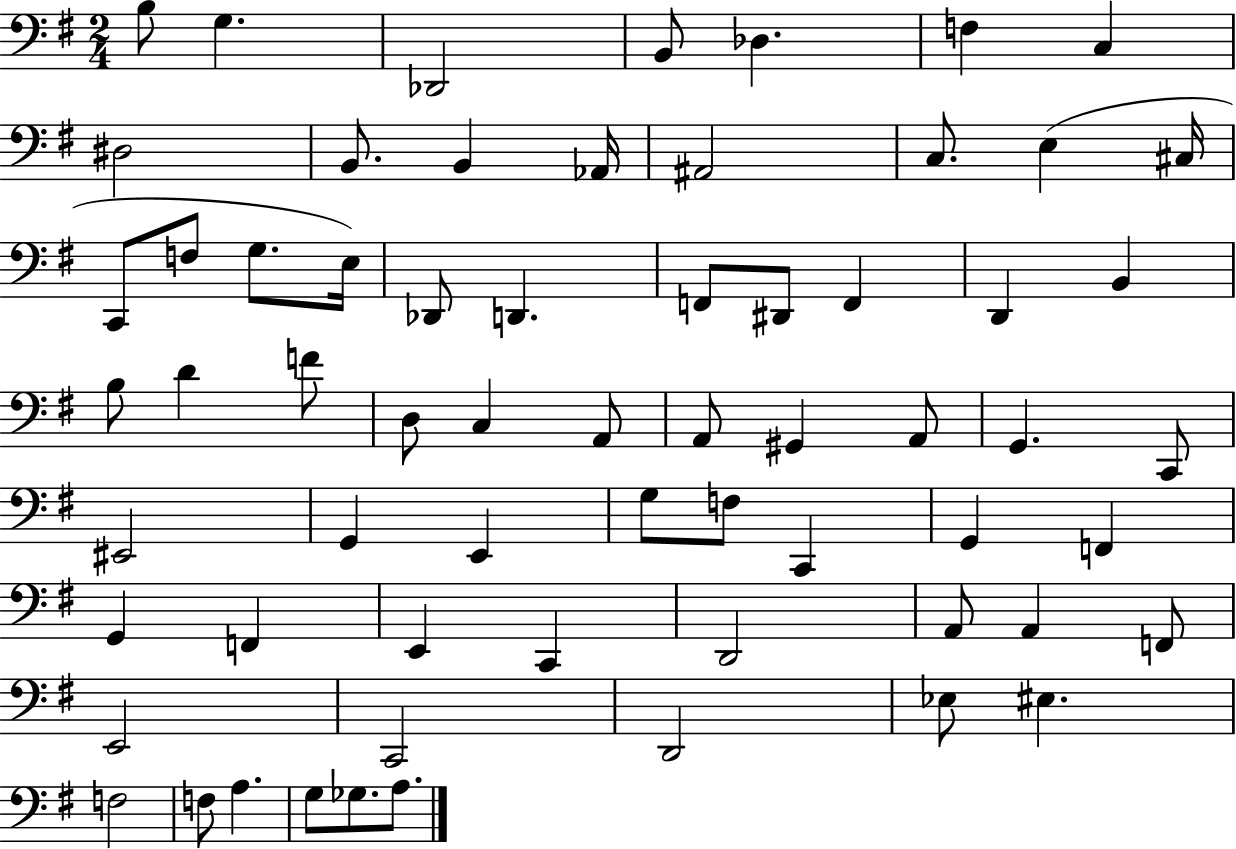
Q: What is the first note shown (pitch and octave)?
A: B3